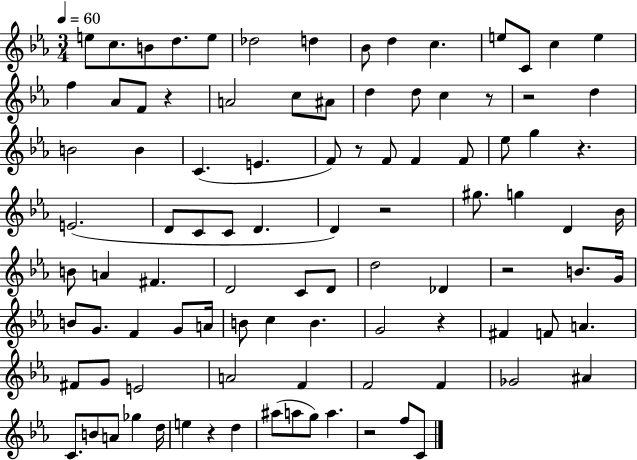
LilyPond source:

{
  \clef treble
  \numericTimeSignature
  \time 3/4
  \key ees \major
  \tempo 4 = 60
  e''8 c''8. b'8 d''8. e''8 | des''2 d''4 | bes'8 d''4 c''4. | e''8 c'8 c''4 e''4 | \break f''4 aes'8 f'8 r4 | a'2 c''8 ais'8 | d''4 d''8 c''4 r8 | r2 d''4 | \break b'2 b'4 | c'4.( e'4. | f'8) r8 f'8 f'4 f'8 | ees''8 g''4 r4. | \break e'2.( | d'8 c'8 c'8 d'4. | d'4) r2 | gis''8. g''4 d'4 bes'16 | \break b'8 a'4 fis'4. | d'2 c'8 d'8 | d''2 des'4 | r2 b'8. g'16 | \break b'8 g'8. f'4 g'8 a'16 | b'8 c''4 b'4. | g'2 r4 | fis'4 f'8 a'4. | \break fis'8 g'8 e'2 | a'2 f'4 | f'2 f'4 | ges'2 ais'4 | \break c'8. b'8 a'8 ges''4 d''16 | e''4 r4 d''4 | ais''8( a''8 g''8) a''4. | r2 f''8 c'8 | \break \bar "|."
}